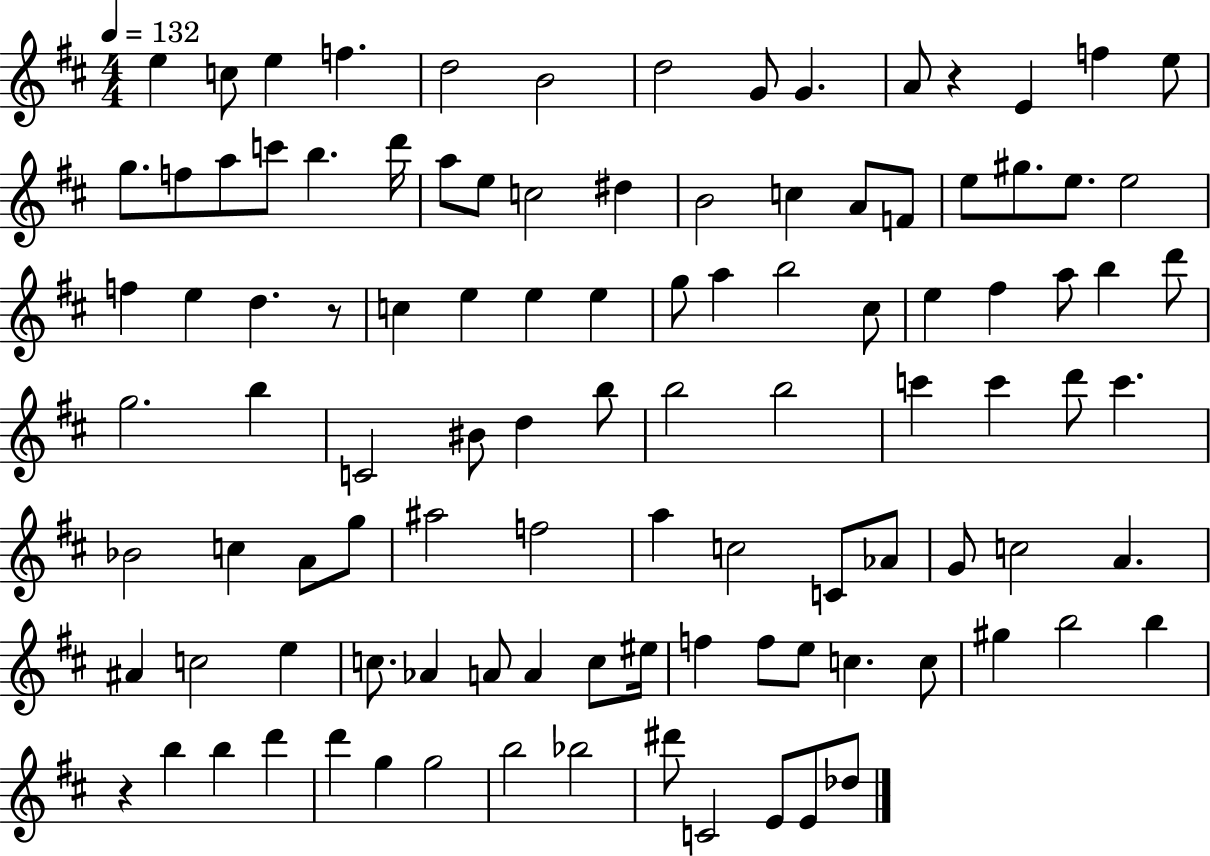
{
  \clef treble
  \numericTimeSignature
  \time 4/4
  \key d \major
  \tempo 4 = 132
  e''4 c''8 e''4 f''4. | d''2 b'2 | d''2 g'8 g'4. | a'8 r4 e'4 f''4 e''8 | \break g''8. f''8 a''8 c'''8 b''4. d'''16 | a''8 e''8 c''2 dis''4 | b'2 c''4 a'8 f'8 | e''8 gis''8. e''8. e''2 | \break f''4 e''4 d''4. r8 | c''4 e''4 e''4 e''4 | g''8 a''4 b''2 cis''8 | e''4 fis''4 a''8 b''4 d'''8 | \break g''2. b''4 | c'2 bis'8 d''4 b''8 | b''2 b''2 | c'''4 c'''4 d'''8 c'''4. | \break bes'2 c''4 a'8 g''8 | ais''2 f''2 | a''4 c''2 c'8 aes'8 | g'8 c''2 a'4. | \break ais'4 c''2 e''4 | c''8. aes'4 a'8 a'4 c''8 eis''16 | f''4 f''8 e''8 c''4. c''8 | gis''4 b''2 b''4 | \break r4 b''4 b''4 d'''4 | d'''4 g''4 g''2 | b''2 bes''2 | dis'''8 c'2 e'8 e'8 des''8 | \break \bar "|."
}